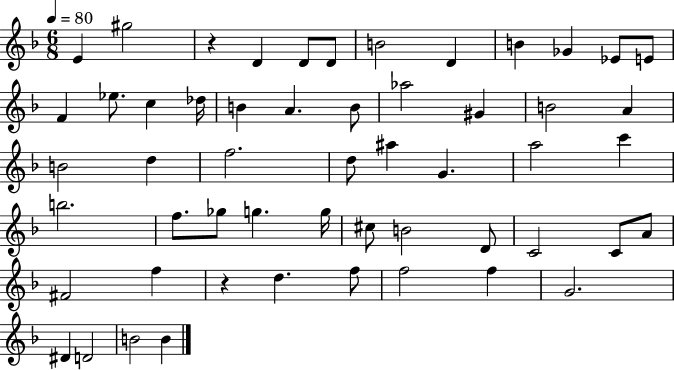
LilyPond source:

{
  \clef treble
  \numericTimeSignature
  \time 6/8
  \key f \major
  \tempo 4 = 80
  e'4 gis''2 | r4 d'4 d'8 d'8 | b'2 d'4 | b'4 ges'4 ees'8 e'8 | \break f'4 ees''8. c''4 des''16 | b'4 a'4. b'8 | aes''2 gis'4 | b'2 a'4 | \break b'2 d''4 | f''2. | d''8 ais''4 g'4. | a''2 c'''4 | \break b''2. | f''8. ges''8 g''4. g''16 | cis''8 b'2 d'8 | c'2 c'8 a'8 | \break fis'2 f''4 | r4 d''4. f''8 | f''2 f''4 | g'2. | \break dis'4 d'2 | b'2 b'4 | \bar "|."
}